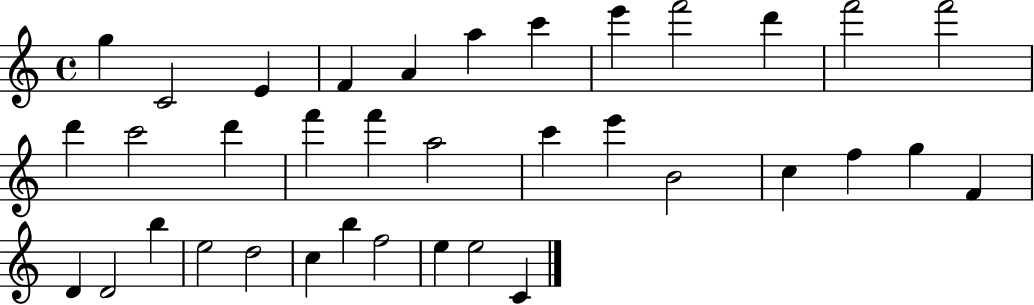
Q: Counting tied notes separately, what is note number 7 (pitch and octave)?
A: C6